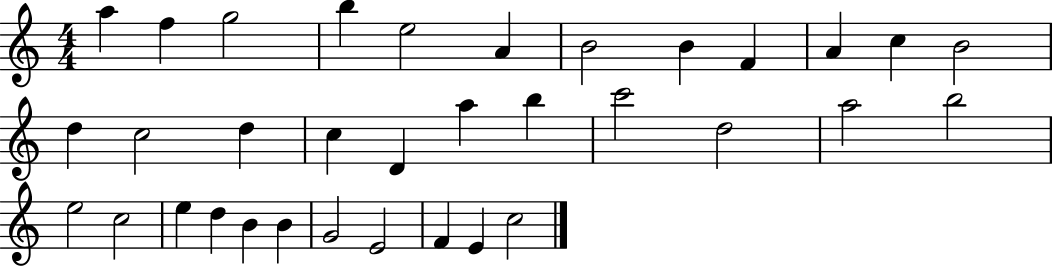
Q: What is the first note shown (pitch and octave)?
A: A5